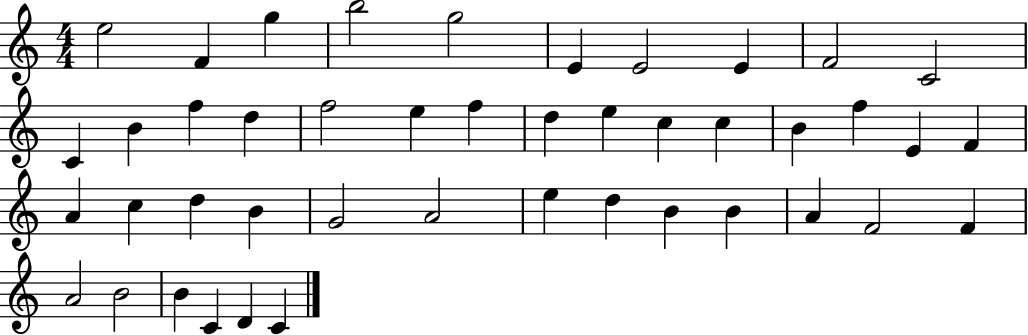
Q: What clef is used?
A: treble